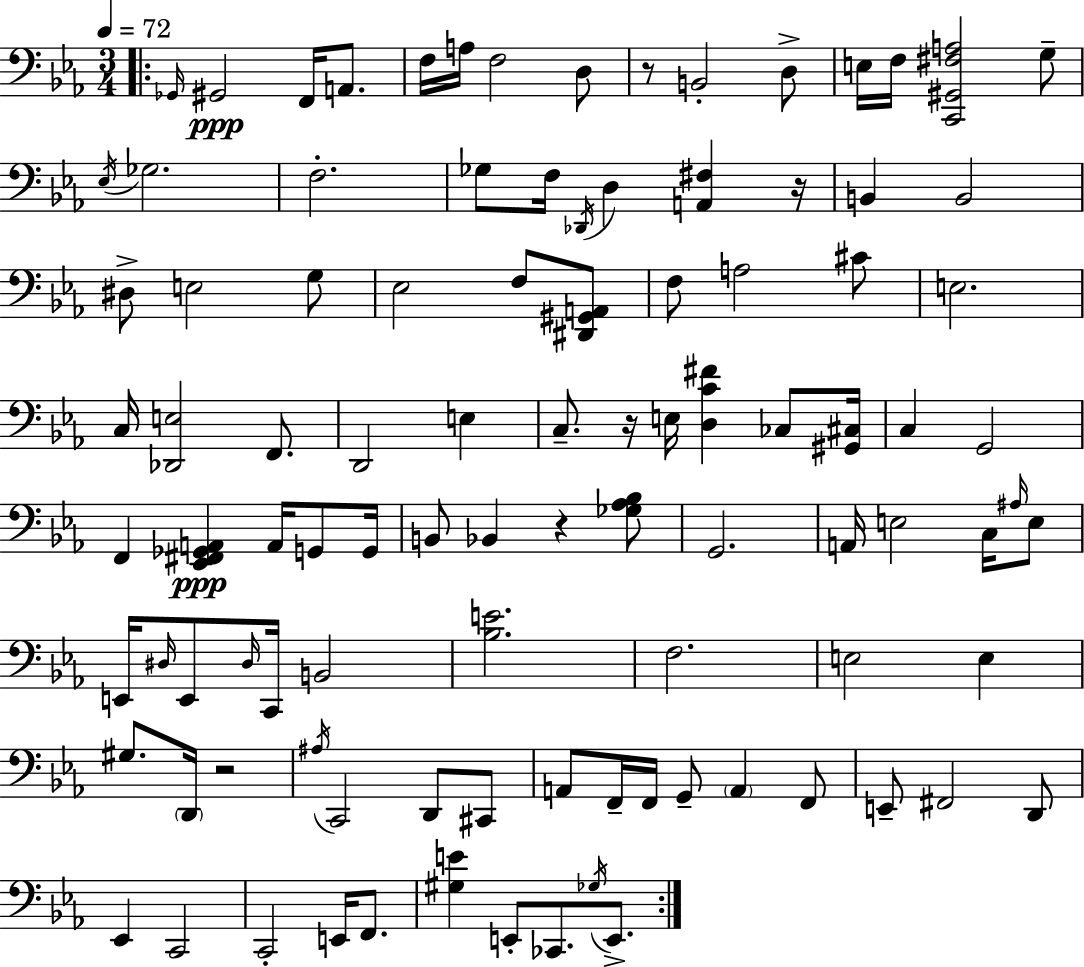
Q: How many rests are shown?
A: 5